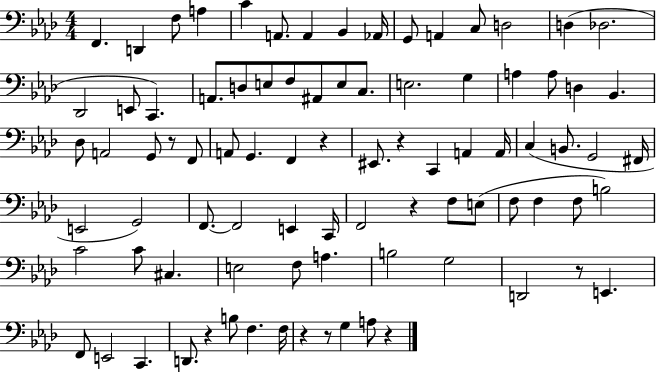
X:1
T:
M:4/4
L:1/8
K:Ab clef=bass
F,,3 =D,,2 F, =A,2 | C2 =A,,3/2 =A,,2 B,,2 _A,,/2 | G,, =A,,2 C, =D,4 | (=D,2 _D,6 |
D,,4 =E,, C,,3) | =A,,3/2 =D, =E, F, ^A,, =E, C,3/2 | =E,6 G,2 | =A,2 =A, =D,2 B,,3 |
D, =A,,4 G,, z F,, | =A,, G,,3 F,,2 z2 | ^E,,3/2 z2 C,,2 =A,,2 =A,,/2 | (C,2 =B,,3/2 G,,4 ^F,,/2 |
=E,,4 G,,4) | F,,3/2- F,,4 =E,,2 C,,/2 | F,,4 z2 F, (=E, | F, F,2 F, =B,4) |
C4 C ^C,3 | =E,4 F, =A,3 | =B,4 G,4 | =D,,4 z =E,,3 |
F,, =E,,4 C,,3 | =D,,3/2 z2 =B, F,3 F,/2 | z2 z G,2 =A, z2 |]